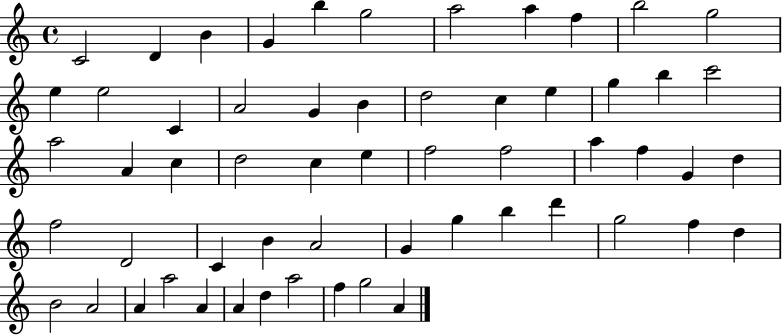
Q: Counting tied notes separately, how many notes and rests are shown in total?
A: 58